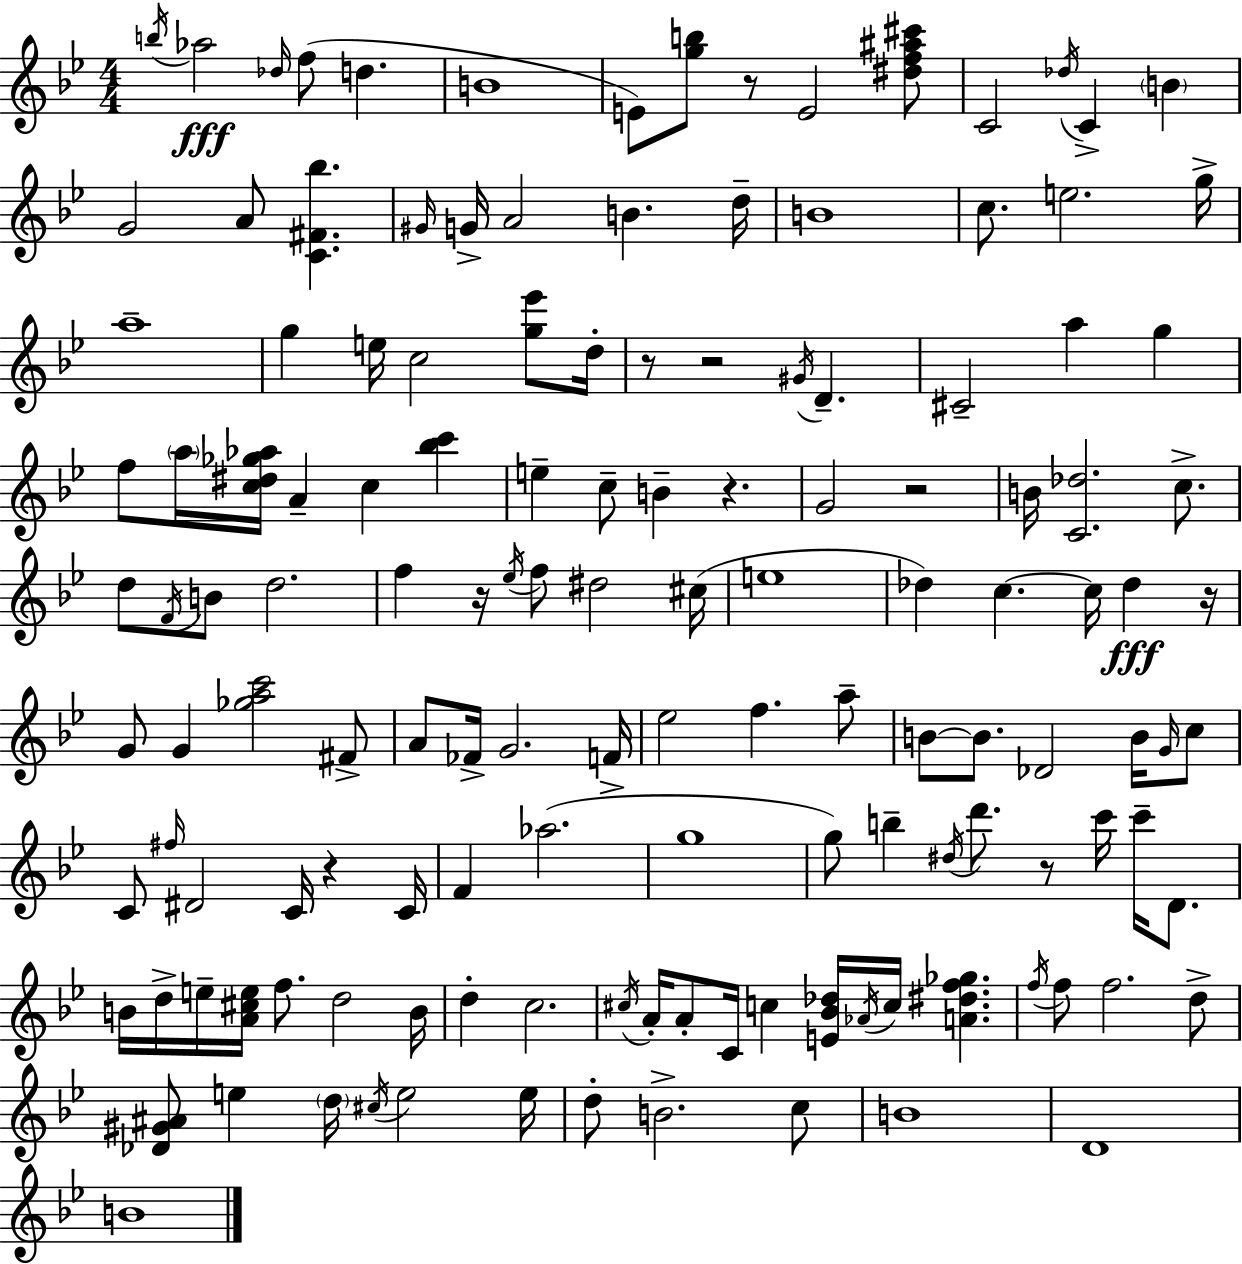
{
  \clef treble
  \numericTimeSignature
  \time 4/4
  \key g \minor
  \acciaccatura { b''16 }\fff aes''2 \grace { des''16 }( f''8 d''4. | b'1 | e'8) <g'' b''>8 r8 e'2 <dis'' f'' ais'' cis'''>8 | c'2 \acciaccatura { des''16 } c'4-> \parenthesize b'4 | \break g'2 a'8 <c' fis' bes''>4. | \grace { gis'16 } g'16-> a'2 b'4. d''16-- | b'1 | c''8. e''2. g''16-> | \break a''1-- | g''4 e''16 c''2 <g'' ees'''>8 d''16-. | r8 r2 \acciaccatura { gis'16 } d'4.-- | cis'2-- a''4 g''4 | \break f''8 \parenthesize a''16 <c'' dis'' ges'' aes''>16 a'4-- c''4 <bes'' c'''>4 | e''4-- c''8-- b'4-- r4. | g'2 r2 | b'16 <c' des''>2. c''8.-> | \break d''8 \acciaccatura { f'16 } b'8 d''2. | f''4 r16 \acciaccatura { ees''16 } f''8 dis''2 cis''16( | e''1 | des''4) c''4.~ c''16 des''4\fff r16 | \break g'8 g'4 <ges'' a'' c'''>2 fis'8-> | a'8 fes'16-> g'2. f'16-> | ees''2 f''4. a''8-- | b'8~ b'8. des'2 b'16 \grace { g'16 } c''8 | \break c'8 \grace { fis''16 } dis'2 c'16 r4 c'16 | f'4 aes''2.( | g''1 | g''8) b''4-- \acciaccatura { dis''16 } d'''8. r8 c'''16 c'''16-- d'8. | \break b'16 d''16-> e''16-- <a' cis'' e''>16 f''8. d''2 b'16 | d''4-. c''2. | \acciaccatura { cis''16 } a'16-. a'8-. c'16 c''4 <e' bes' des''>16 \acciaccatura { aes'16 } c''16 <a' dis'' f'' ges''>4. | \acciaccatura { f''16 } f''8 f''2. d''8-> | \break <des' gis' ais'>8 e''4 \parenthesize d''16 \acciaccatura { cis''16 } e''2 e''16 | d''8-. b'2.-> c''8 | b'1 | d'1 | \break b'1 | \bar "|."
}